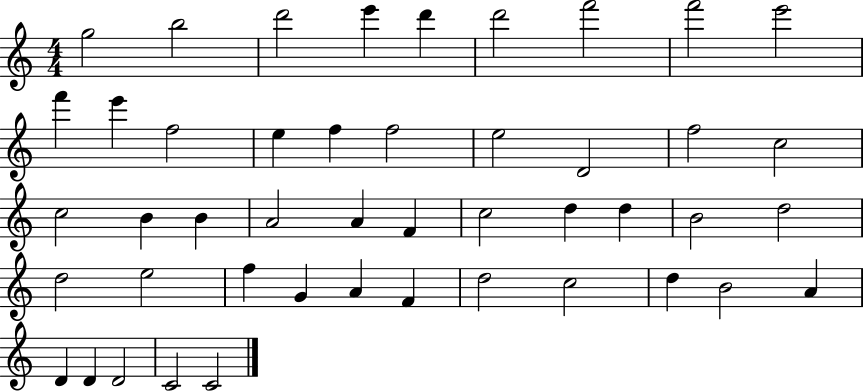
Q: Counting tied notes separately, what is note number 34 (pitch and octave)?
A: G4